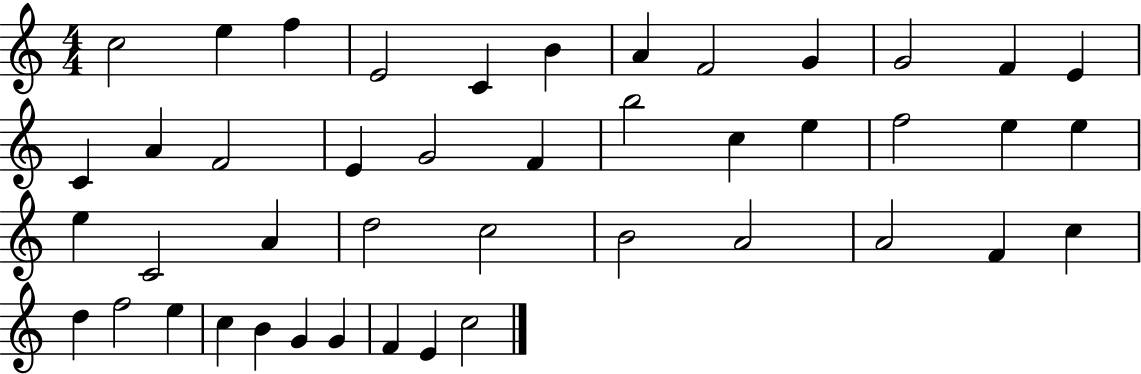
C5/h E5/q F5/q E4/h C4/q B4/q A4/q F4/h G4/q G4/h F4/q E4/q C4/q A4/q F4/h E4/q G4/h F4/q B5/h C5/q E5/q F5/h E5/q E5/q E5/q C4/h A4/q D5/h C5/h B4/h A4/h A4/h F4/q C5/q D5/q F5/h E5/q C5/q B4/q G4/q G4/q F4/q E4/q C5/h